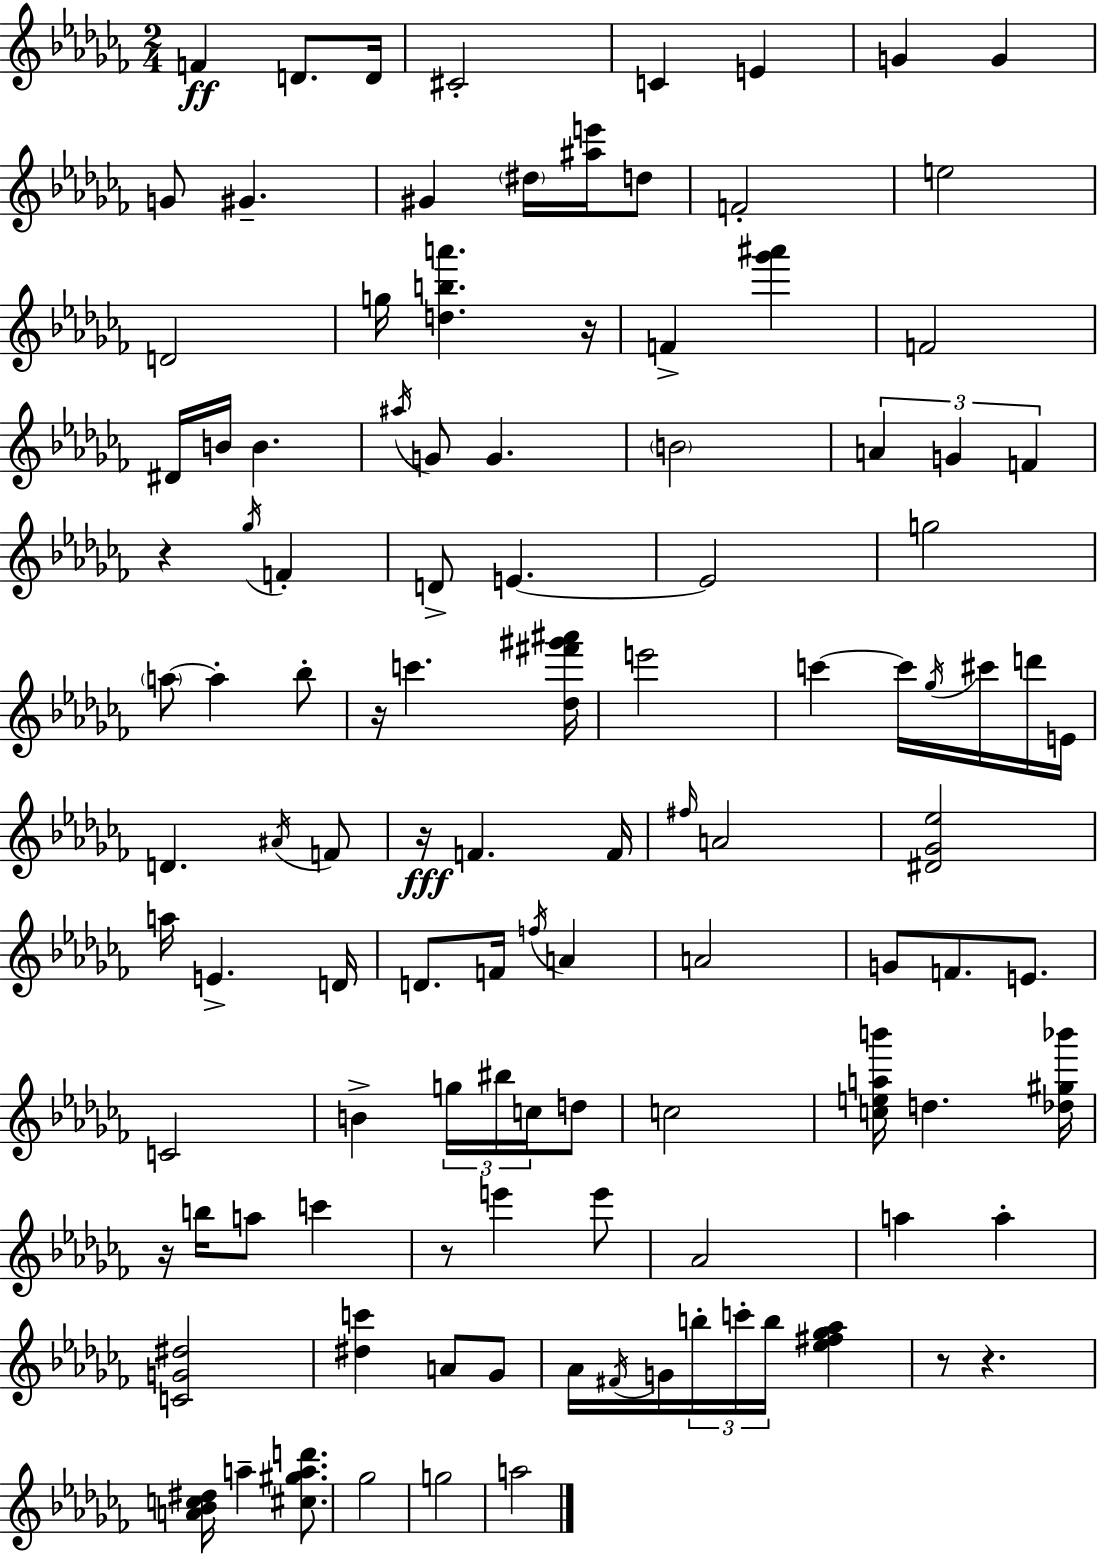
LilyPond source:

{
  \clef treble
  \numericTimeSignature
  \time 2/4
  \key aes \minor
  f'4\ff d'8. d'16 | cis'2-. | c'4 e'4 | g'4 g'4 | \break g'8 gis'4.-- | gis'4 \parenthesize dis''16 <ais'' e'''>16 d''8 | f'2-. | e''2 | \break d'2 | g''16 <d'' b'' a'''>4. r16 | f'4-> <ges''' ais'''>4 | f'2 | \break dis'16 b'16 b'4. | \acciaccatura { ais''16 } g'8 g'4. | \parenthesize b'2 | \tuplet 3/2 { a'4 g'4 f'4 } | \break r4 \acciaccatura { ges''16 } f'4-. | d'8-> e'4.~ | e'2 | g''2 | \break \parenthesize a''8~ a''4-. bes''8-. | r16 c'''4. <des'' fis''' gis''' ais'''>16 | e'''2 | c'''4~ c'''16 \acciaccatura { ges''16 } cis'''16 d'''16 e'16 | \break d'4. \acciaccatura { ais'16 } f'8 | r16\fff f'4. f'16 | \grace { fis''16 } a'2 | <dis' ges' ees''>2 | \break a''16 e'4.-> d'16 | d'8. f'16 \acciaccatura { f''16 } a'4 | a'2 | g'8 f'8. e'8. | \break c'2 | b'4-> \tuplet 3/2 { g''16 bis''16 c''16 } d''8 | c''2 | <c'' e'' a'' b'''>16 d''4. <des'' gis'' bes'''>16 | \break r16 b''16 a''8 c'''4 | r8 e'''4 e'''8 | aes'2 | a''4 a''4-. | \break <c' g' dis''>2 | <dis'' c'''>4 a'8 ges'8 | aes'16 \acciaccatura { fis'16 } g'16 \tuplet 3/2 { b''16-. c'''16-. b''16 } <ees'' fis'' ges'' aes''>4 | r8 r4. | \break <a' bes' c'' dis''>16 a''4-- <cis'' gis'' a'' d'''>8. | ges''2 | g''2 | a''2 | \break \bar "|."
}